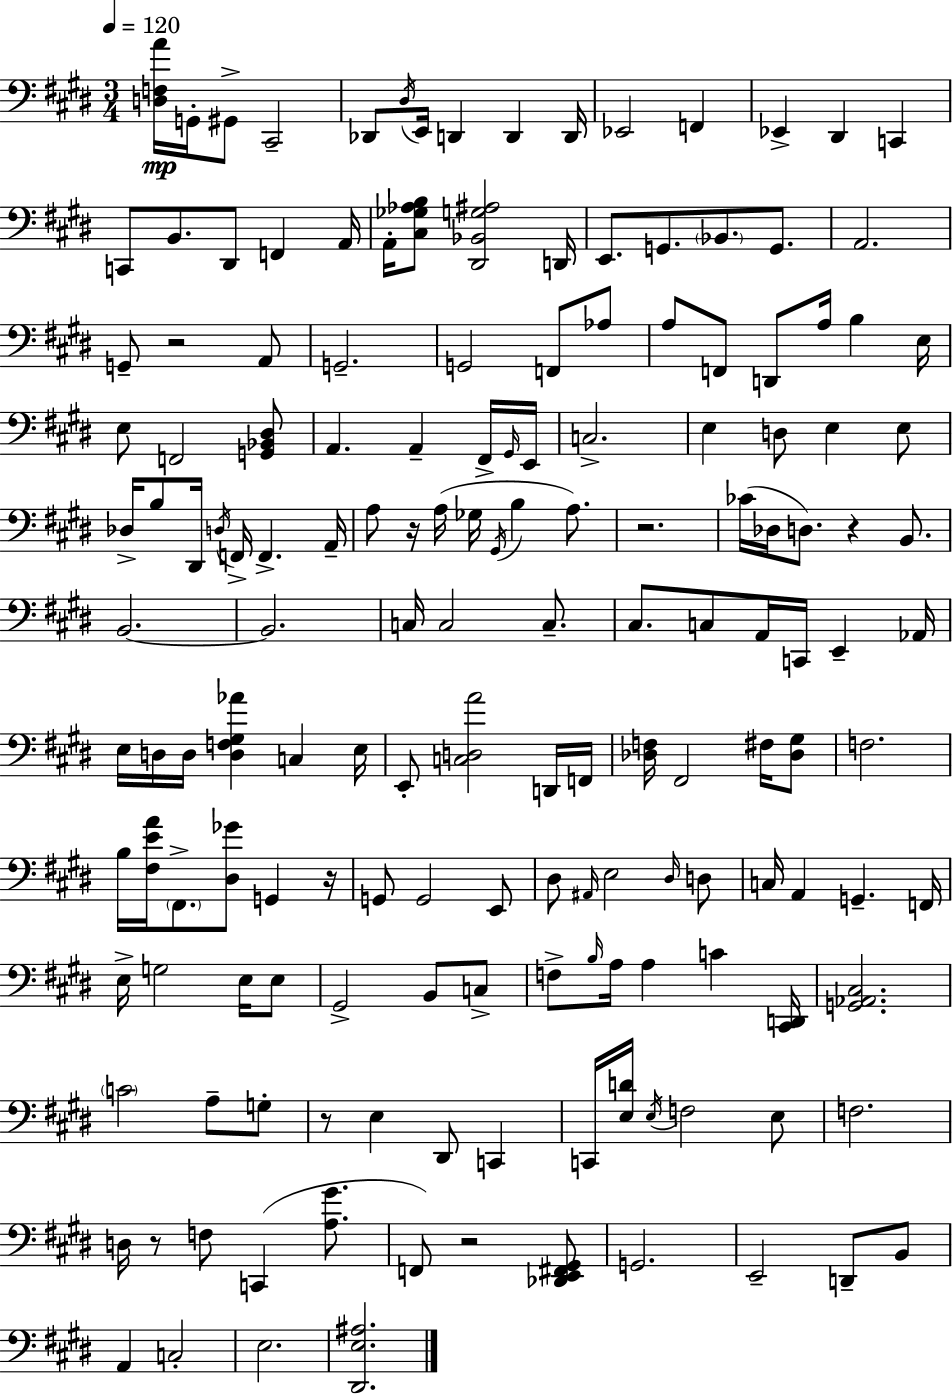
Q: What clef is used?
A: bass